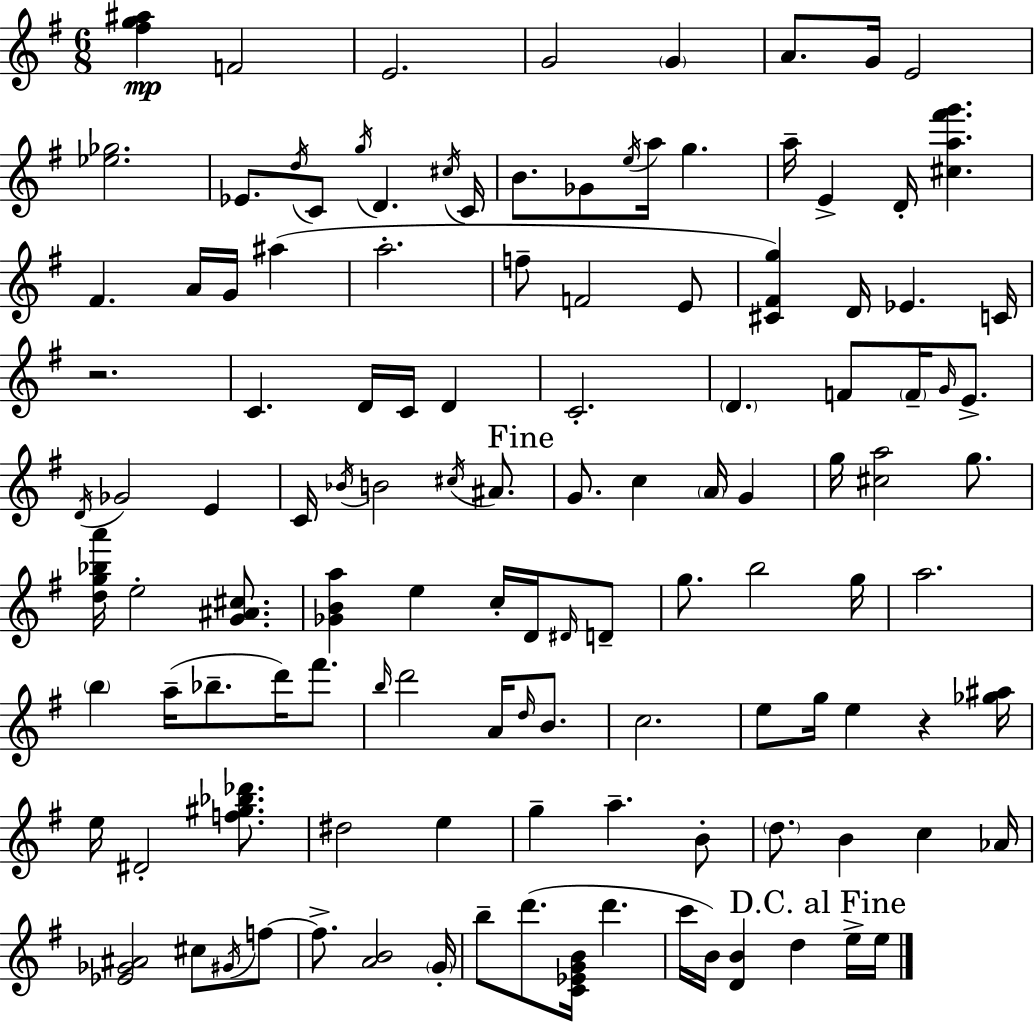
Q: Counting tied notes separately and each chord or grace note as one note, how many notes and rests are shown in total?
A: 121